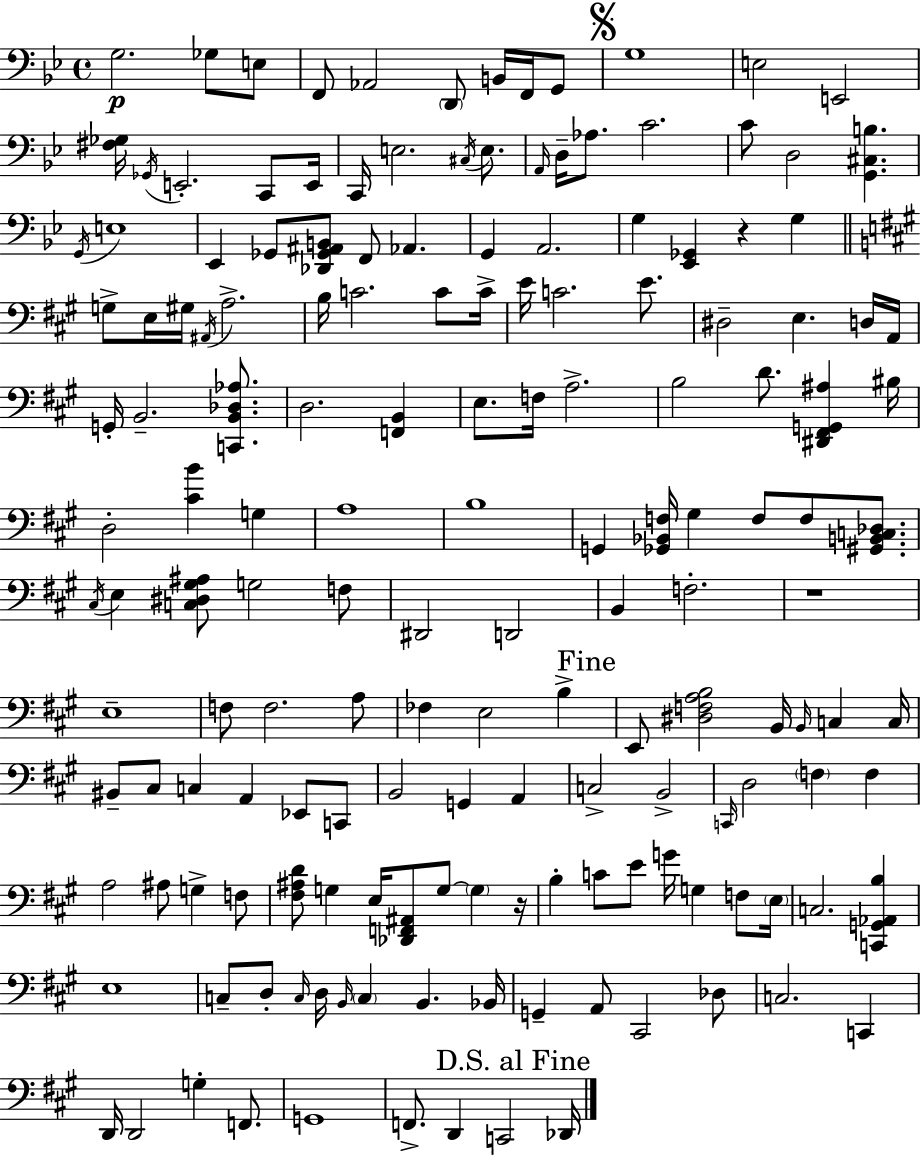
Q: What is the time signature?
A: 4/4